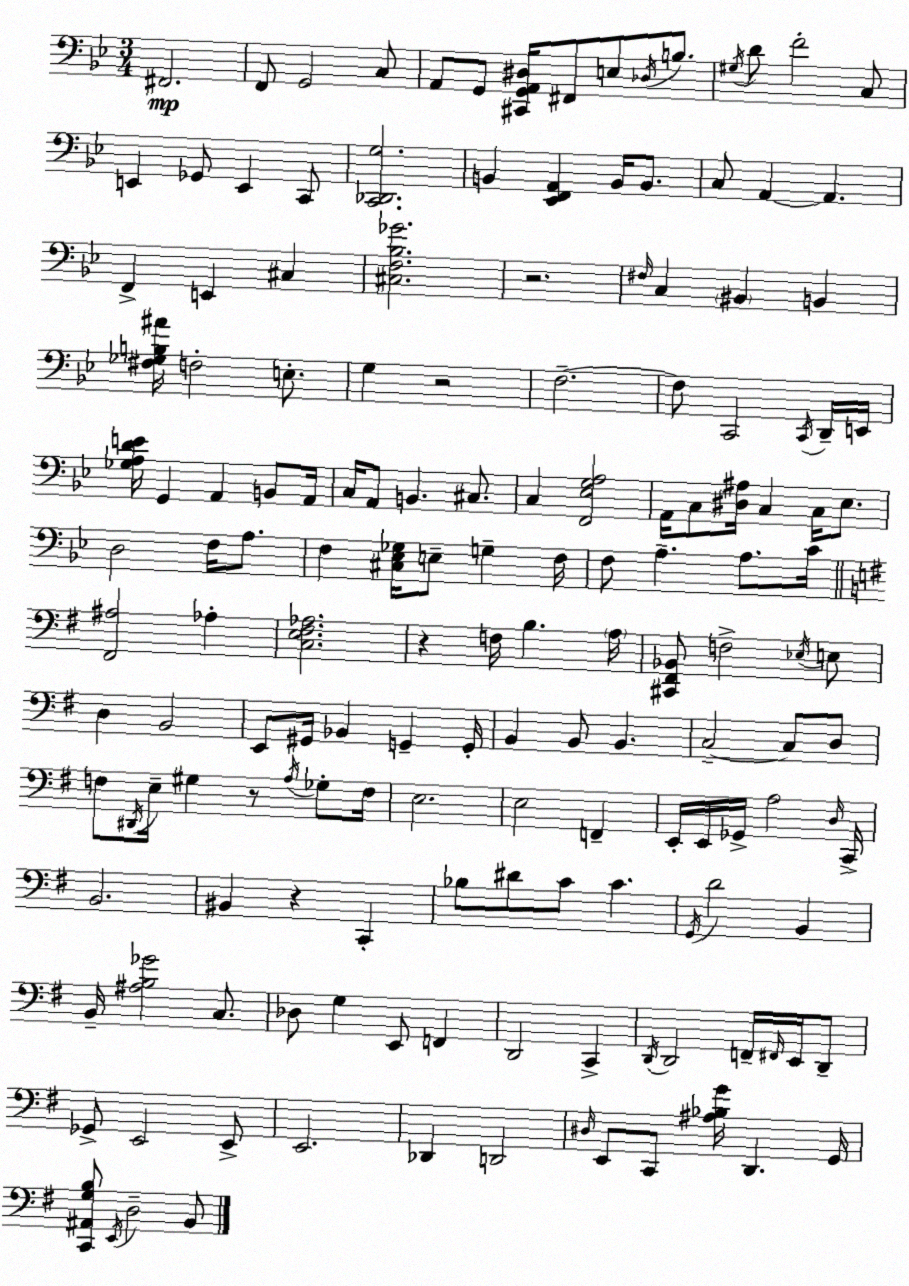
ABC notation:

X:1
T:
M:3/4
L:1/8
K:Bb clef=bass
!mp!^F,,6 | F,, G,,4 C, | A,, G,, [^C,,G,,A,,^D,]/2 ^F,, =E, {/_D,/2} =B,3/2 | {/^G,/2} D .F4 C, |
=E,,2 _G,, =E,,2 C,, | [C,,_D,,G,]6 | =B,,2 [E,,F,,A,,]2 =B,,/2 =B,,3/2 | C, A,,2- A,,3 |
!accent!F,,2 =E,,2 ^C,2 | [^C,F,B,_G]6 | z6 | {^F,/2} C,2 ^B,,2 =B,,2 |
[^F,_G,=B,^A]/2 .=F,4 .=E,3/2 | G,2 z4 | !tenuto!F,6- | F, C,,4 {/C,,/2} !tenuto!D,,/2 =E,,/2 |
[_G,A,D=E]/2 =G,,2 A,,2 =B,, A,,/2 | C,/2 A,, =B,,3 ^C,3/2 | C,2 [F,,E,G,A,]4 | A,,/2 C, [^D,^A,]/2 C,2 C,/2 E,3/2 |
D,4 F,/2 A,3/2 | F,2 [^C,E,_G,]/2 !tenuto!=E, !tenuto!=G,2 F,/2 | F, !tenuto!A,3 A,3/2 C/2 ||
K:Em clef=bass
[F,,^A,]4 ._A,2 | [C,E,F,_A,]6 | z2 =F,/2 B,3 A,/2 | [^C,,F,,_B,,] !accent!=F,4 {/_E,/2} =E, |
D,2 B,,4 | E,, ^G,,/2 _B,,2 !tenuto!=G,,2 .=G,,/2 | B,,2 B,, B,,3 | !tenuto!C,4- C, D, |
=F, {/^D,,/2} !tenuto!E,/2 ^G,2 z {/A,/2} ._G, =F,/2 | E,6 | E,4 !tenuto!=F,,2 | .E,,/2 E,,/2 !accent!_G,,/2 A,4 {D,/2} !accent!C,,/2 |
B,,6 | ^B,,2 z2 .C,,2 | _B, ^D C C3 | {/G,,/2} D4 B,,2 |
!tenuto!B,,/2 [^A,B,_G]4 C,3/2 | _D, G,2 E,, =F,,2 | D,,4 !accent!C,,2 | {/D,,/2} D,,4 !tenuto!=F,,/2 {^F,,/2} E,,/2 !tenuto!D,, |
!accent!_G,, E,,4 !accent!E,, | E,,6 | _D,,2 =D,,4 | {^D,/2} E,, C,, [^A,_B,G]/2 =D,,3 G,,/2 |
[C,,^A,,G,B,] {/E,,/2} !tenuto!D,4 B,, |]